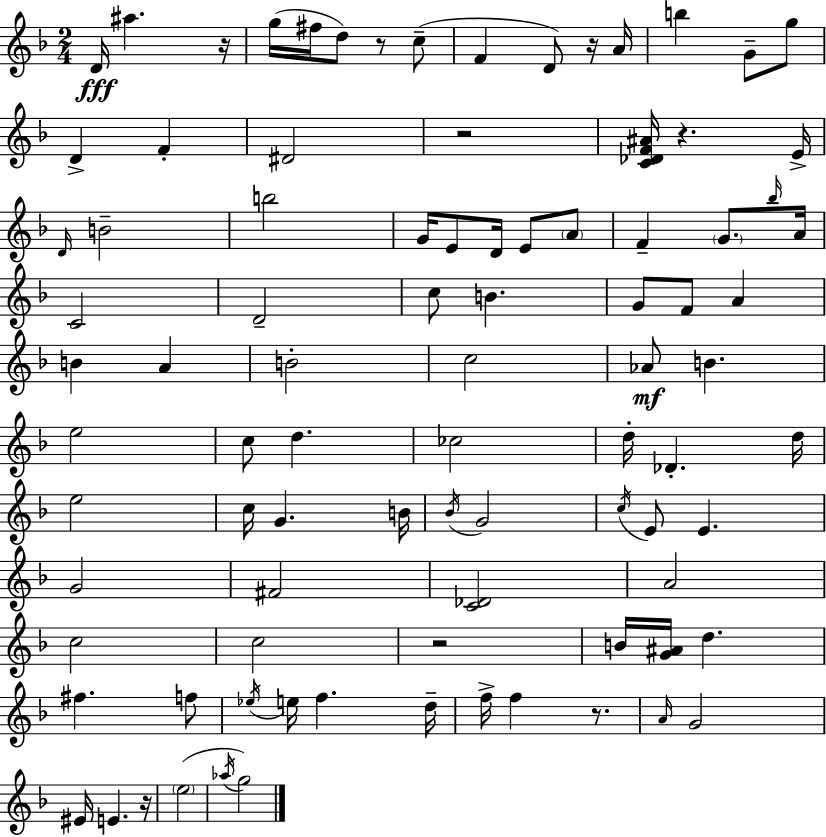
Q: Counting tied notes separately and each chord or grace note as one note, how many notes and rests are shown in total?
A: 90